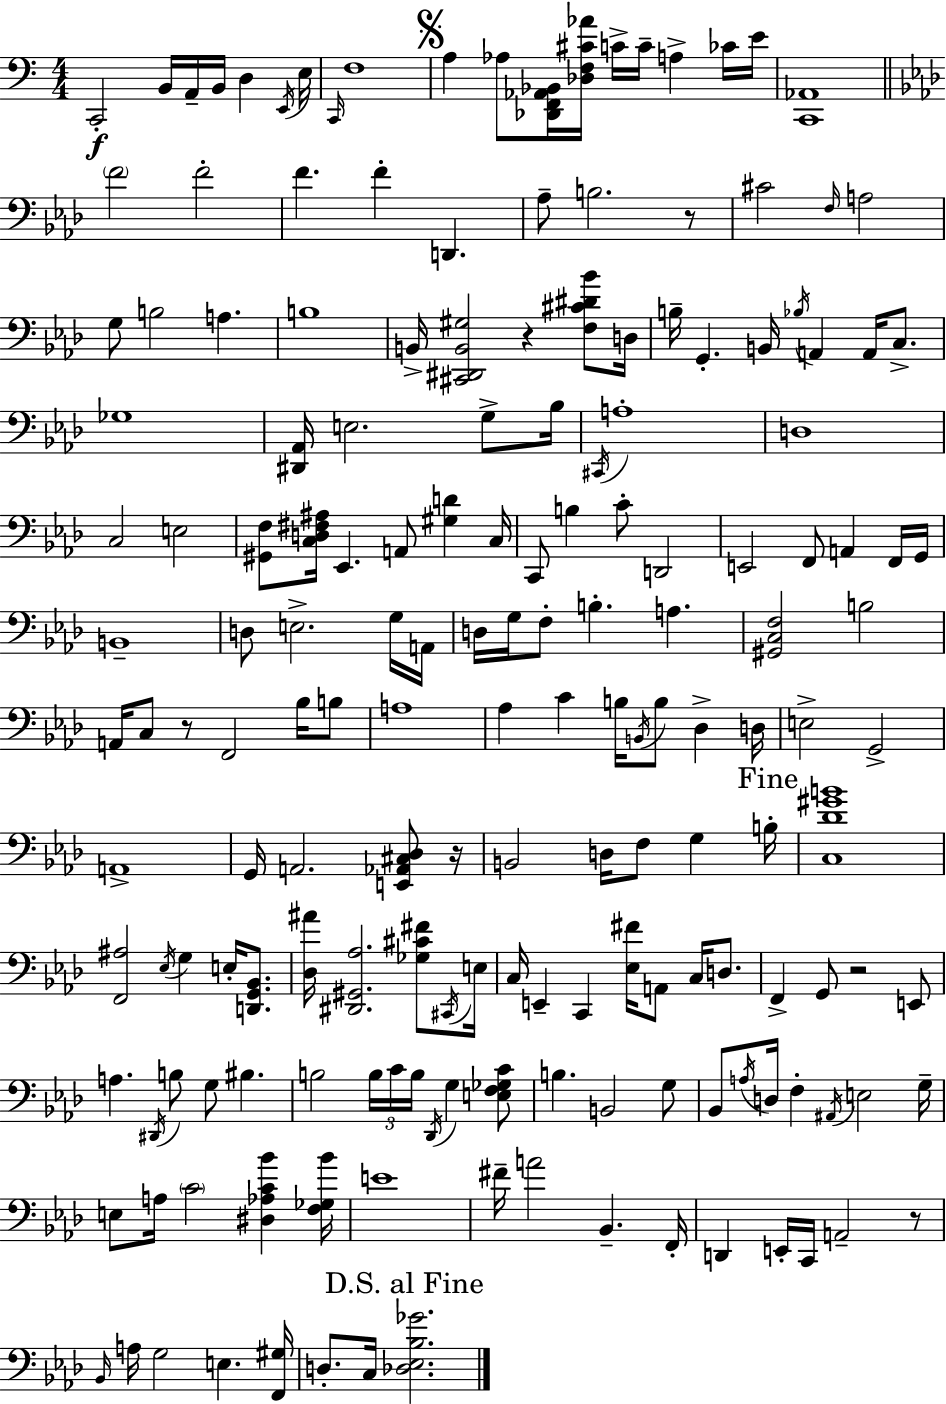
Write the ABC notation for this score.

X:1
T:
M:4/4
L:1/8
K:C clef=bass
!f!.C,,4 B,,/2 !tenuto!A,,/2 B,,/2 D,2 {/E,,/2} E,/2 | {C,,/2} F,8 !segno!| A,2 _A, [_D,,F,,_A,,_B,,]/2 [_D,F,^C_A]/2 !accent!=C/2 !tenuto!=C/2 !accent!=A,2 _C/2 E/2 | [C,,_A,,]8 ||
K:Ab clef=bass
F4 .F4 | F3 .F2 =D,,3 | !tenuto!A, =B,6 z | ^C4 {F,/2} =A,4 |
G, =B,4 =A,3 | =B,8 | !accent!=B,,/2 [^C,,^D,,=B,,^G,]4 z2 [F,^C^D_B] =D,/2 | !tenuto!=B,/2 .G,,3 =B,,/2 {/_B,/2} =A,,2 =A,,/2 !accent!C,3/2 |
_G,8 | [^D,,A,,]/2 =E,6 !accent!G, B,/2 | {/^C,,/2} .=A,8 | =D,8 |
C,4 =E,4 | [^G,,F,] [C,=D,^F,^A,]/2 E,,3 =A,, [^G,=D]2 C,/2 | C,, =B,2 .C =D,,4 | =E,,4 F,, =A,,2 F,,/2 G,,/2 |
!tenuto!=B,,8 | =D, !accent!=E,6 G,/2 =A,,/2 | =D,/2 G,/2 .F, .=B,3 =A,3 | [^G,,C,F,]4 =B,4 |
=A,,/2 C, z F,,4 B,/2 =B, | =A,8 | A,2 C2 =B,/2 {/=B,,/2} =B, !accent!D,2 =D,/2 | !accent!=E,4 !accent!G,,4 |
!accent!=A,,8 | G,,/2 =A,,6 [=E,,_A,,^C,D,] z/2 | =B,,4 =D,/2 F, G,2 .=B,/2 "^Fine"| [C,D^G=B]8 |
[F,,^A,]4 {/E,/2} G,2 .=E,/2 [=D,,G,,B,,]3/2 | [D,^A]/2 [^D,,^G,,_A,]6 [_G,^C^F] {/^C,,/2} =E,/2 | C,/2 !tenuto!=E,,2 C,,2 [_E,^F]/2 =A,, C,/2 =D,3/2 | !accent!F,,2 G,, z4 =E,, |
=A,3 {/^D,,/2} =B, G, ^B,3 | =B,4 (3=B,/2 C/2 =B,/2 {/D,,/2} G,2 [=E,F,_G,C] | =B,3 =B,,4 G, | B,, {/=A,/2} =D,/2 .F,2 {/^A,,/2} =E,4 !tenuto!G,/2 |
=E, =A,/2 C4 [^D,_A,CB]2 [F,_G,B]/2 | =E8 | !tenuto!^F/2 =A4 !tenuto!B,,3 .=F,,/2 | =D,,2 .=E,,/2 C,,/2 !tenuto!=A,,4 z |
{B,,/2} =A,/2 G,4 =E,3 [F,,^G,]/2 | .=D,3/2 C,/2 [_D,E,B,_G]6 "^D.S. al Fine"|]